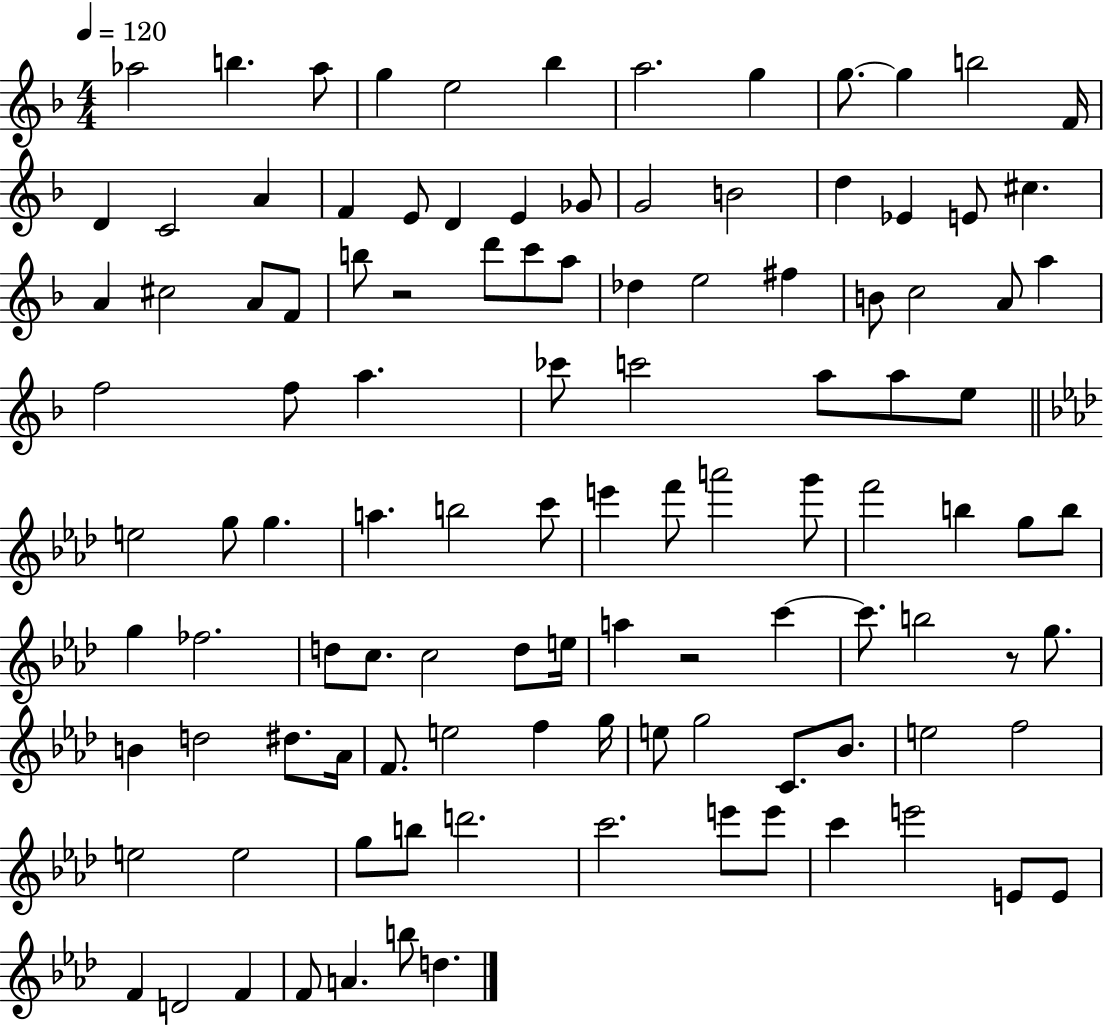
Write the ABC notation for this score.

X:1
T:
M:4/4
L:1/8
Q:1/4=120
K:F
_a4 =b3 _a | g2 e4 b2 | a6 g2 | g3/2- g2 =b4 F/2 |
D2 C4 A2 | F2 E D2 E2 _G | G4 =B4 | d2 _E2 =E ^c3 |
A2 ^c4 A F | =b z4 d' c' a | _d2 e4 ^f2 | =B c4 A a2 |
f4 f a3 | _c' =c'4 a a e ||
K:Ab
=e4 g g3 | =a3 =b4 c' | =e'2 f' =a'4 g' | f'4 =b2 g =b |
g2 _f6 | =d c3/2 c4 =d =e/2 | =a2 z4 c'2- | c'3/2 =b4 z g3/2 |
=B2 =d4 ^d3/2 A/2 | F3/2 =e4 f2 g/2 | =e g4 C3/2 B3/2 | =e4 f4 |
=e4 =e4 | g =b =d'6 | c'6 =e' =e' | c'2 =e'4 =E =E |
F2 =D4 F2 | F =A3 =b =d3 |]